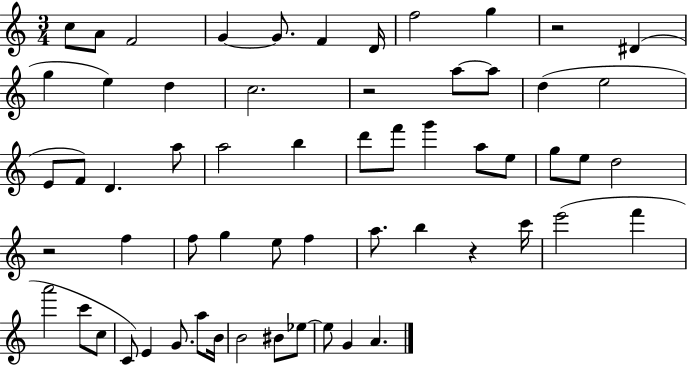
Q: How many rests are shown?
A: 4